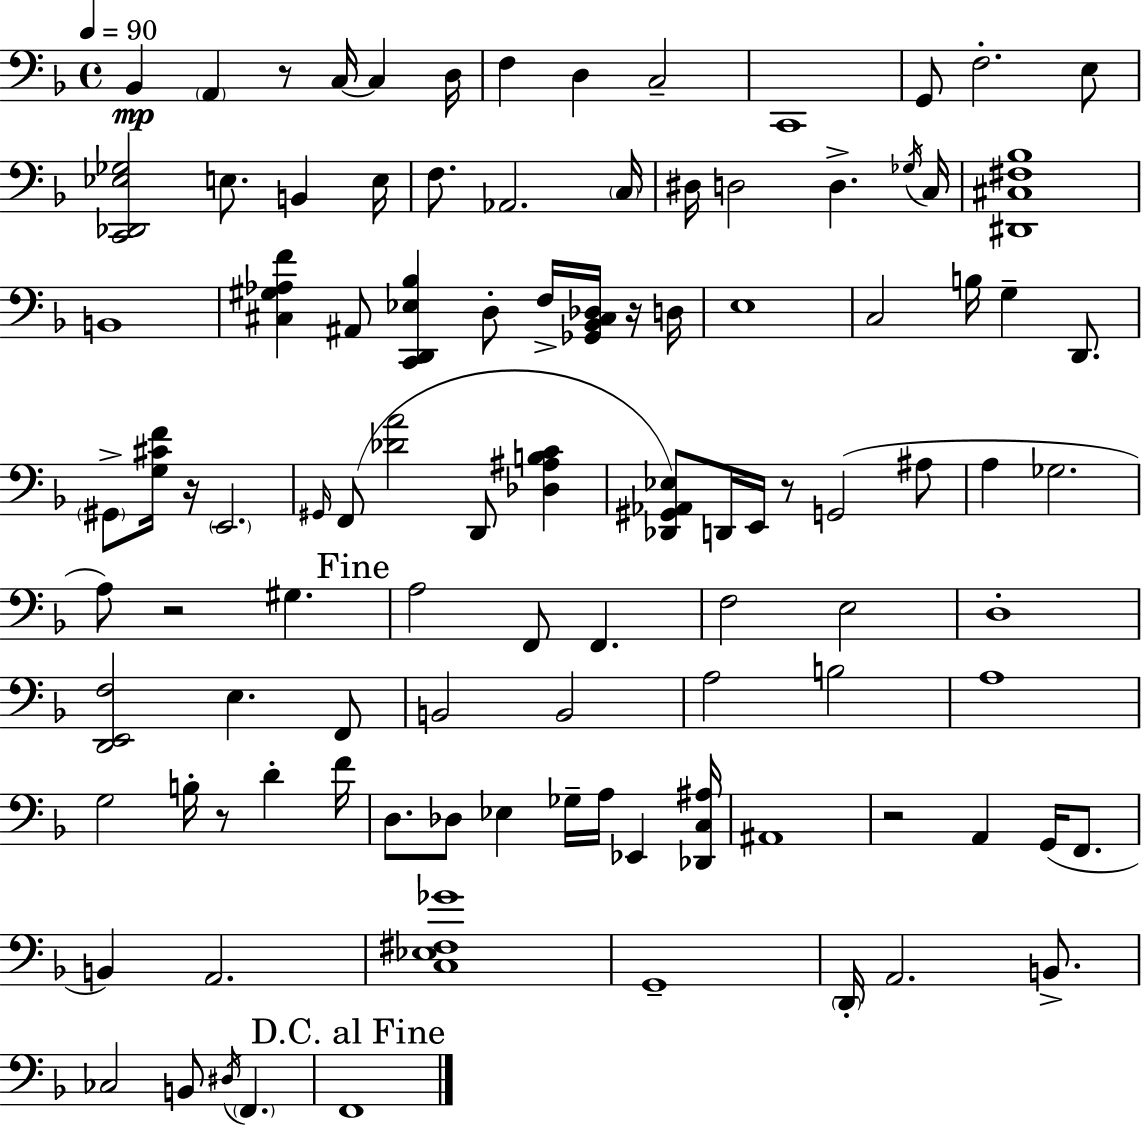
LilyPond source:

{
  \clef bass
  \time 4/4
  \defaultTimeSignature
  \key f \major
  \tempo 4 = 90
  bes,4\mp \parenthesize a,4 r8 c16~ c4 d16 | f4 d4 c2-- | c,1 | g,8 f2.-. e8 | \break <c, des, ees ges>2 e8. b,4 e16 | f8. aes,2. \parenthesize c16 | dis16 d2 d4.-> \acciaccatura { ges16 } c16 | <dis, cis fis bes>1 | \break b,1 | <cis gis aes f'>4 ais,8 <c, d, ees bes>4 d8-. f16-> <ges, bes, cis des>16 r16 d16 | e1 | c2 b16 g4-- d,8. | \break \parenthesize gis,8-> <g cis' f'>16 r16 \parenthesize e,2. | \grace { gis,16 }( f,8 <des' a'>2 d,8 <des ais b c'>4 | <des, gis, aes, ees>8) d,16 e,16 r8 g,2( ais8 | a4 ges2. | \break a8) r2 gis4. | \once \override Score.RehearsalMark.break-visibility = #begin-of-line-invisible \once \override Score.RehearsalMark.self-alignment-X = #RIGHT \mark "Fine" a2 f,8 f,4. | f2 e2 | d1-. | \break <d, e, f>2 e4. f,8 | b,2 b,2 | a2 b2 | a1 | \break g2 b16-. r8 d'4-. f'16 | d8. des8 ees4 ges16-- a16 ees,4 <des, c ais>16 | ais,1 | r2 a,4 g,16( f,8. | \break b,4) a,2. | <c ees fis ges'>1 | g,1-- | \parenthesize d,16-. a,2. b,8.-> | \break ces2 b,8 \acciaccatura { dis16 } \parenthesize f,4. | f,1 | \once \override Score.RehearsalMark.break-visibility = #begin-of-line-invisible \once \override Score.RehearsalMark.self-alignment-X = #RIGHT \mark "D.C. al Fine" \bar "|."
}